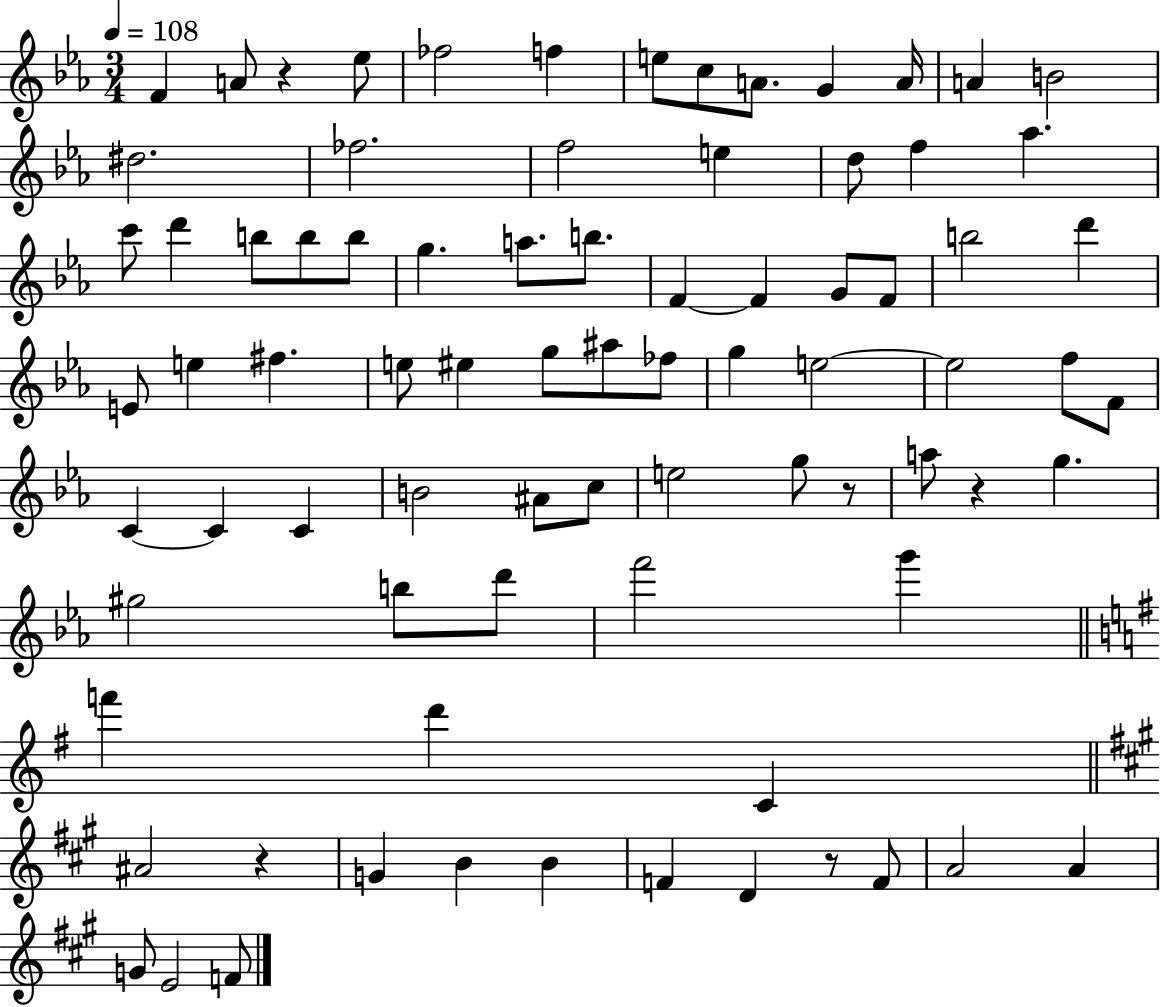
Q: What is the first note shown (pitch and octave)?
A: F4